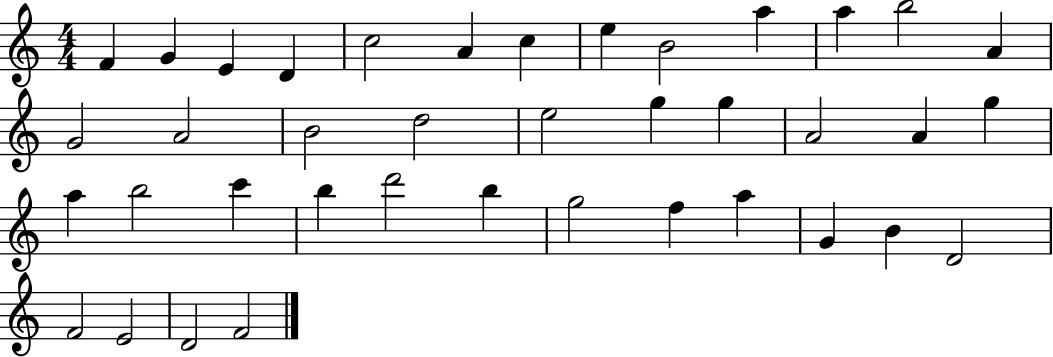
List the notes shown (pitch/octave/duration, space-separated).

F4/q G4/q E4/q D4/q C5/h A4/q C5/q E5/q B4/h A5/q A5/q B5/h A4/q G4/h A4/h B4/h D5/h E5/h G5/q G5/q A4/h A4/q G5/q A5/q B5/h C6/q B5/q D6/h B5/q G5/h F5/q A5/q G4/q B4/q D4/h F4/h E4/h D4/h F4/h